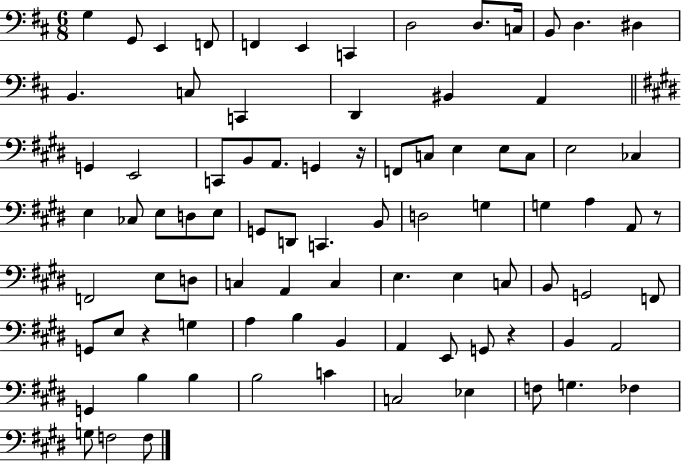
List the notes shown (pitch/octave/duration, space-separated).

G3/q G2/e E2/q F2/e F2/q E2/q C2/q D3/h D3/e. C3/s B2/e D3/q. D#3/q B2/q. C3/e C2/q D2/q B#2/q A2/q G2/q E2/h C2/e B2/e A2/e. G2/q R/s F2/e C3/e E3/q E3/e C3/e E3/h Cb3/q E3/q Cb3/e E3/e D3/e E3/e G2/e D2/e C2/q. B2/e D3/h G3/q G3/q A3/q A2/e R/e F2/h E3/e D3/e C3/q A2/q C3/q E3/q. E3/q C3/e B2/e G2/h F2/e G2/e E3/e R/q G3/q A3/q B3/q B2/q A2/q E2/e G2/e R/q B2/q A2/h G2/q B3/q B3/q B3/h C4/q C3/h Eb3/q F3/e G3/q. Fb3/q G3/e F3/h F3/e